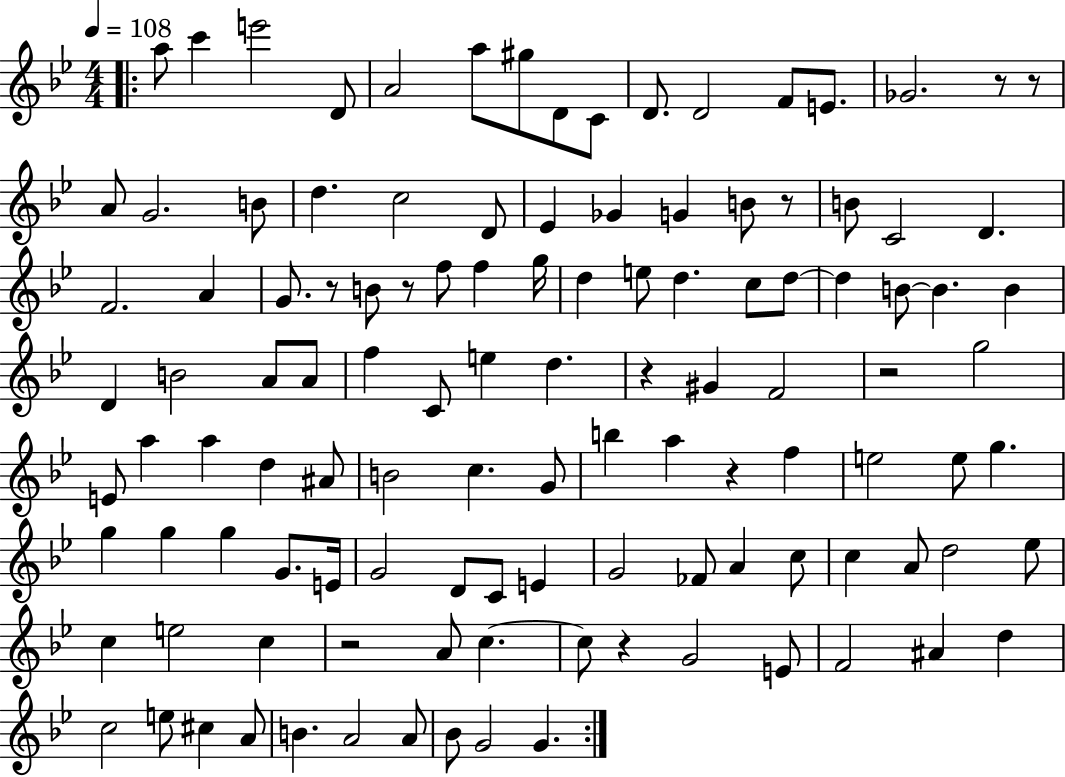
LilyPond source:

{
  \clef treble
  \numericTimeSignature
  \time 4/4
  \key bes \major
  \tempo 4 = 108
  \repeat volta 2 { \bar ".|:" a''8 c'''4 e'''2 d'8 | a'2 a''8 gis''8 d'8 c'8 | d'8. d'2 f'8 e'8. | ges'2. r8 r8 | \break a'8 g'2. b'8 | d''4. c''2 d'8 | ees'4 ges'4 g'4 b'8 r8 | b'8 c'2 d'4. | \break f'2. a'4 | g'8. r8 b'8 r8 f''8 f''4 g''16 | d''4 e''8 d''4. c''8 d''8~ | d''4 b'8~ b'4. b'4 | \break d'4 b'2 a'8 a'8 | f''4 c'8 e''4 d''4. | r4 gis'4 f'2 | r2 g''2 | \break e'8 a''4 a''4 d''4 ais'8 | b'2 c''4. g'8 | b''4 a''4 r4 f''4 | e''2 e''8 g''4. | \break g''4 g''4 g''4 g'8. e'16 | g'2 d'8 c'8 e'4 | g'2 fes'8 a'4 c''8 | c''4 a'8 d''2 ees''8 | \break c''4 e''2 c''4 | r2 a'8 c''4.~ | c''8 r4 g'2 e'8 | f'2 ais'4 d''4 | \break c''2 e''8 cis''4 a'8 | b'4. a'2 a'8 | bes'8 g'2 g'4. | }
}